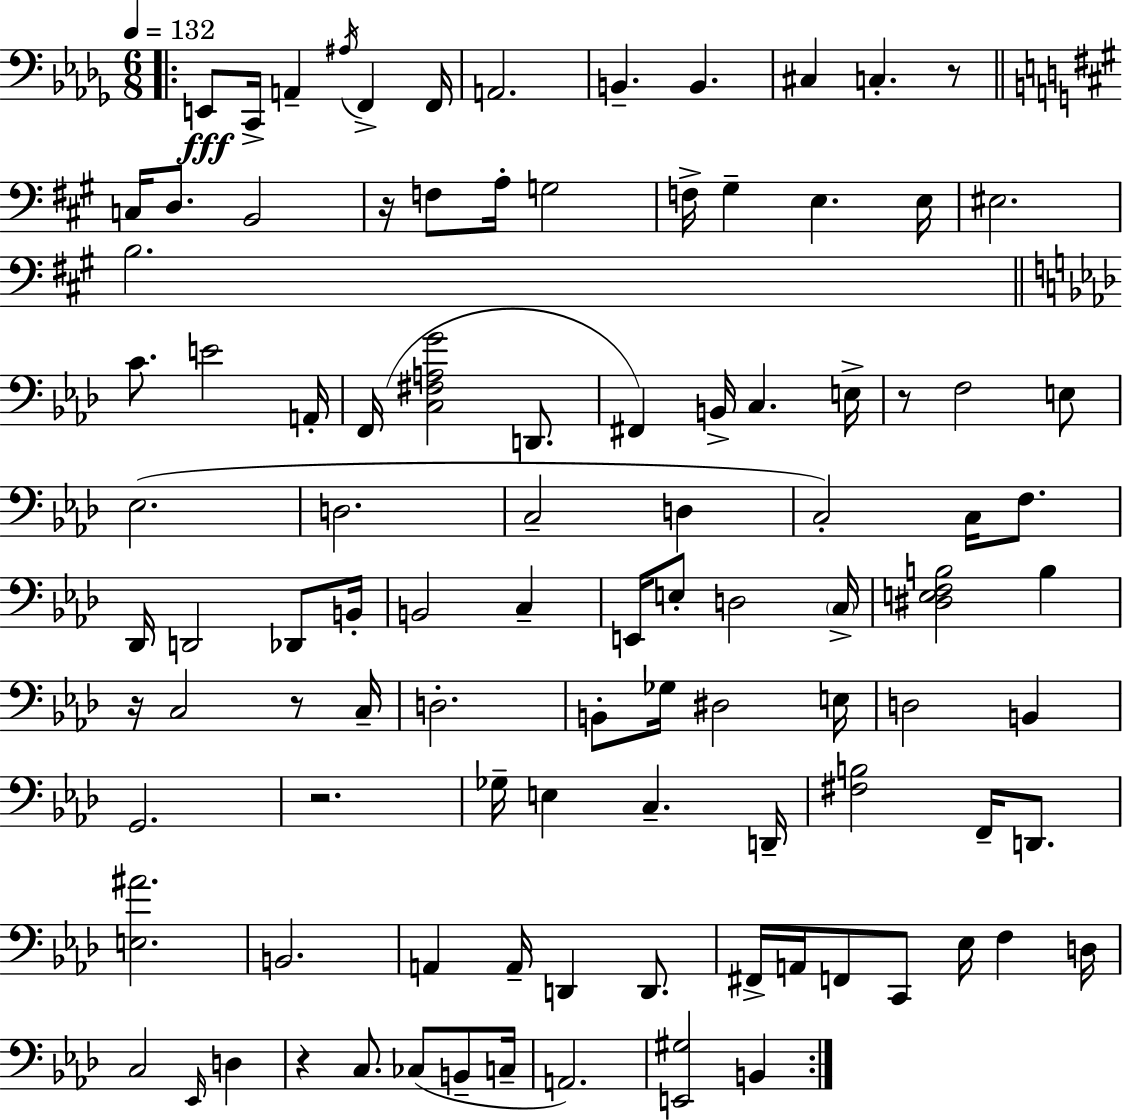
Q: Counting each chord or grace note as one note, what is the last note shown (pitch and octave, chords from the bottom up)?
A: B2